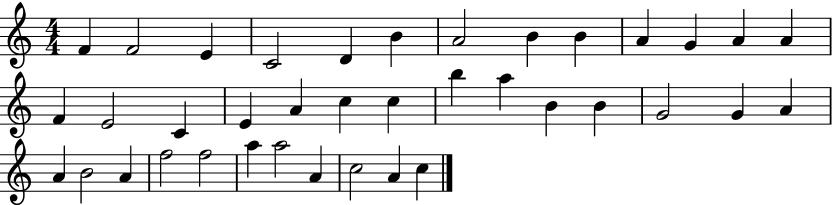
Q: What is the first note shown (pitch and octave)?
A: F4